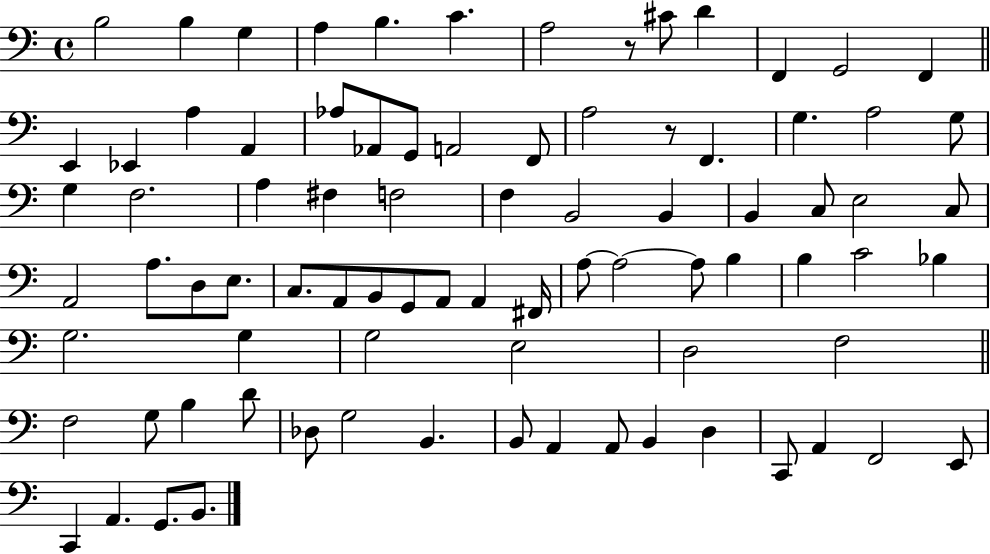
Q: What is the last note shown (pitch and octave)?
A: B2